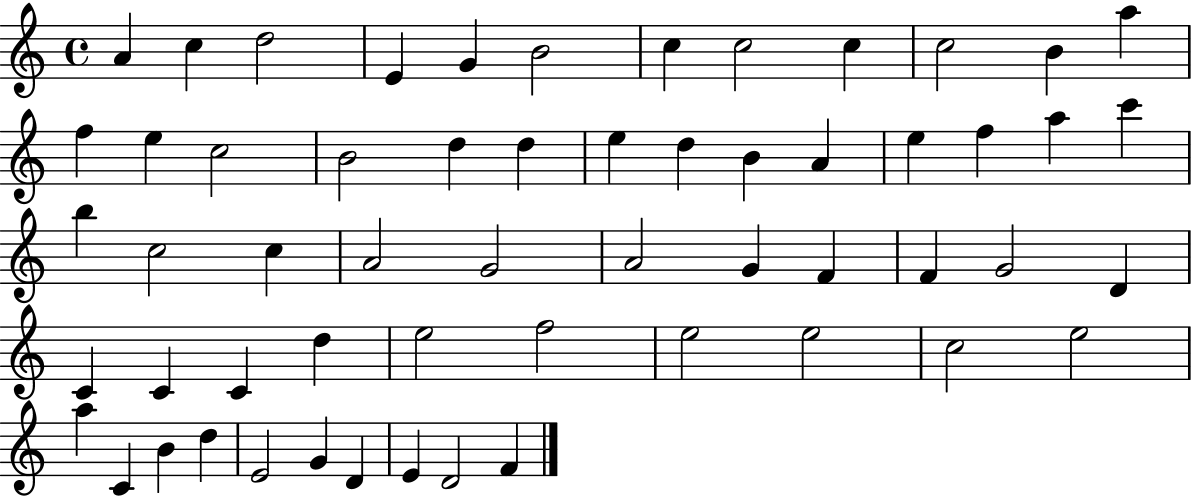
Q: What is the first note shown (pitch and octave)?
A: A4